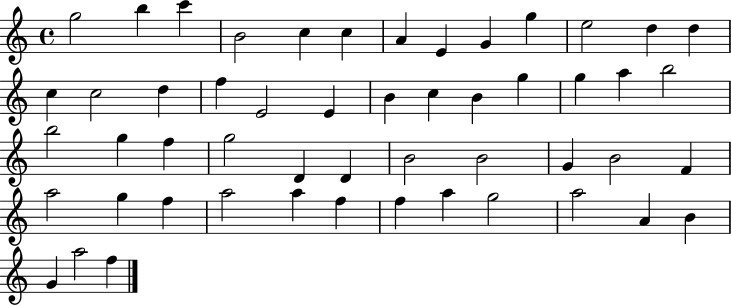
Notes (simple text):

G5/h B5/q C6/q B4/h C5/q C5/q A4/q E4/q G4/q G5/q E5/h D5/q D5/q C5/q C5/h D5/q F5/q E4/h E4/q B4/q C5/q B4/q G5/q G5/q A5/q B5/h B5/h G5/q F5/q G5/h D4/q D4/q B4/h B4/h G4/q B4/h F4/q A5/h G5/q F5/q A5/h A5/q F5/q F5/q A5/q G5/h A5/h A4/q B4/q G4/q A5/h F5/q